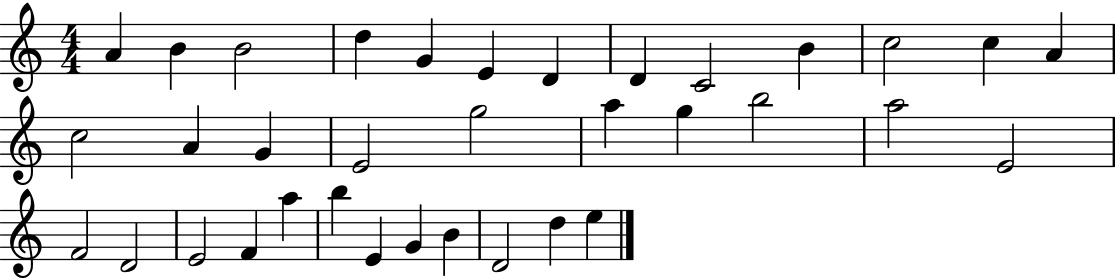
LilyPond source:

{
  \clef treble
  \numericTimeSignature
  \time 4/4
  \key c \major
  a'4 b'4 b'2 | d''4 g'4 e'4 d'4 | d'4 c'2 b'4 | c''2 c''4 a'4 | \break c''2 a'4 g'4 | e'2 g''2 | a''4 g''4 b''2 | a''2 e'2 | \break f'2 d'2 | e'2 f'4 a''4 | b''4 e'4 g'4 b'4 | d'2 d''4 e''4 | \break \bar "|."
}